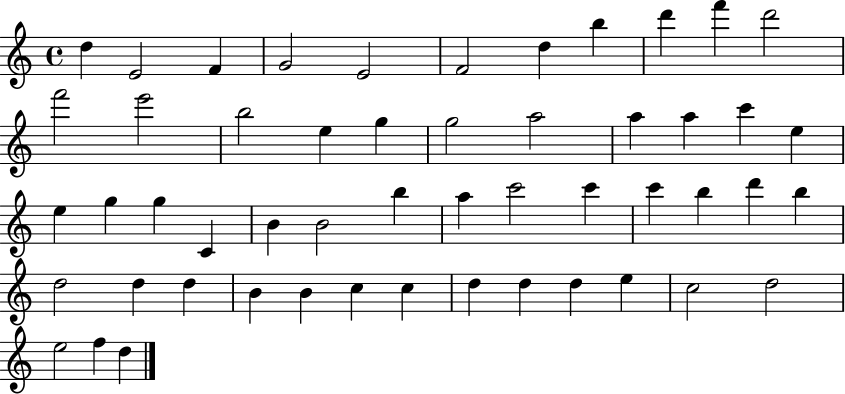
D5/q E4/h F4/q G4/h E4/h F4/h D5/q B5/q D6/q F6/q D6/h F6/h E6/h B5/h E5/q G5/q G5/h A5/h A5/q A5/q C6/q E5/q E5/q G5/q G5/q C4/q B4/q B4/h B5/q A5/q C6/h C6/q C6/q B5/q D6/q B5/q D5/h D5/q D5/q B4/q B4/q C5/q C5/q D5/q D5/q D5/q E5/q C5/h D5/h E5/h F5/q D5/q